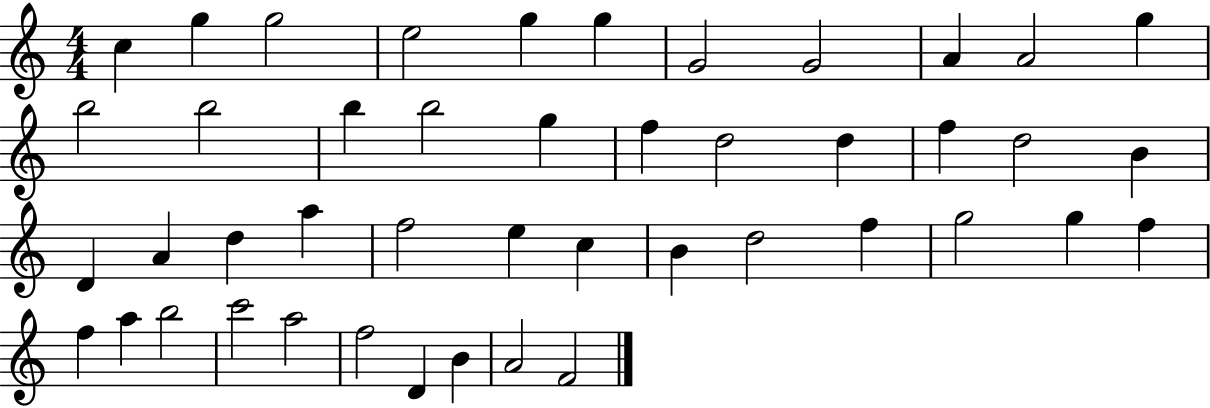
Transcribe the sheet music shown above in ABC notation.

X:1
T:
M:4/4
L:1/8
K:C
c2 g2 g4 | e4 g2 g2 | G4 G4 | A2 A4 g2 |
b4 b4 | b2 b4 g2 | f2 d4 d2 | f2 d4 B2 |
D2 A2 d2 a2 | f4 e2 c2 | B2 d4 f2 | g4 g2 f2 |
f2 a2 b4 | c'4 a4 | f4 D2 B2 | A4 F4 |]